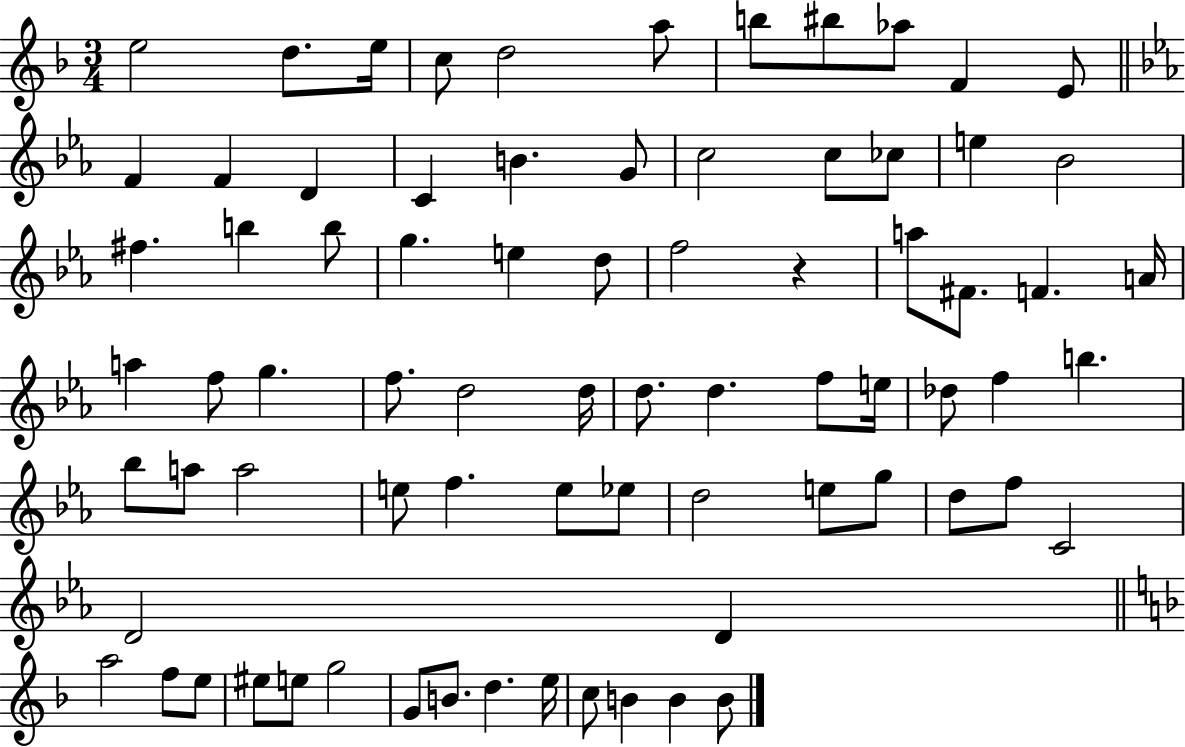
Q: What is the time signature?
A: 3/4